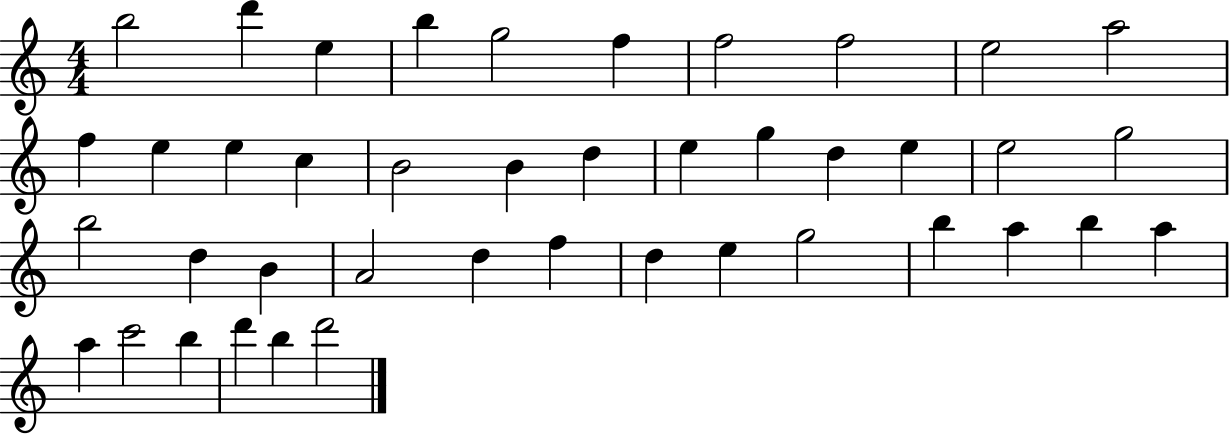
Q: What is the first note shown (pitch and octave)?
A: B5